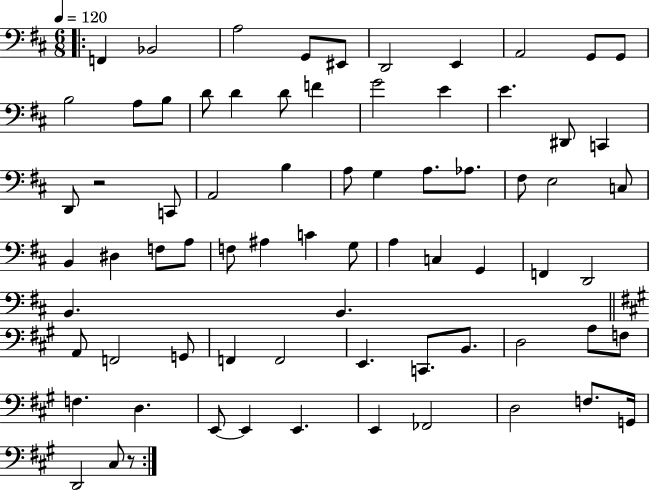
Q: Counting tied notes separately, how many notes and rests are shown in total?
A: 73